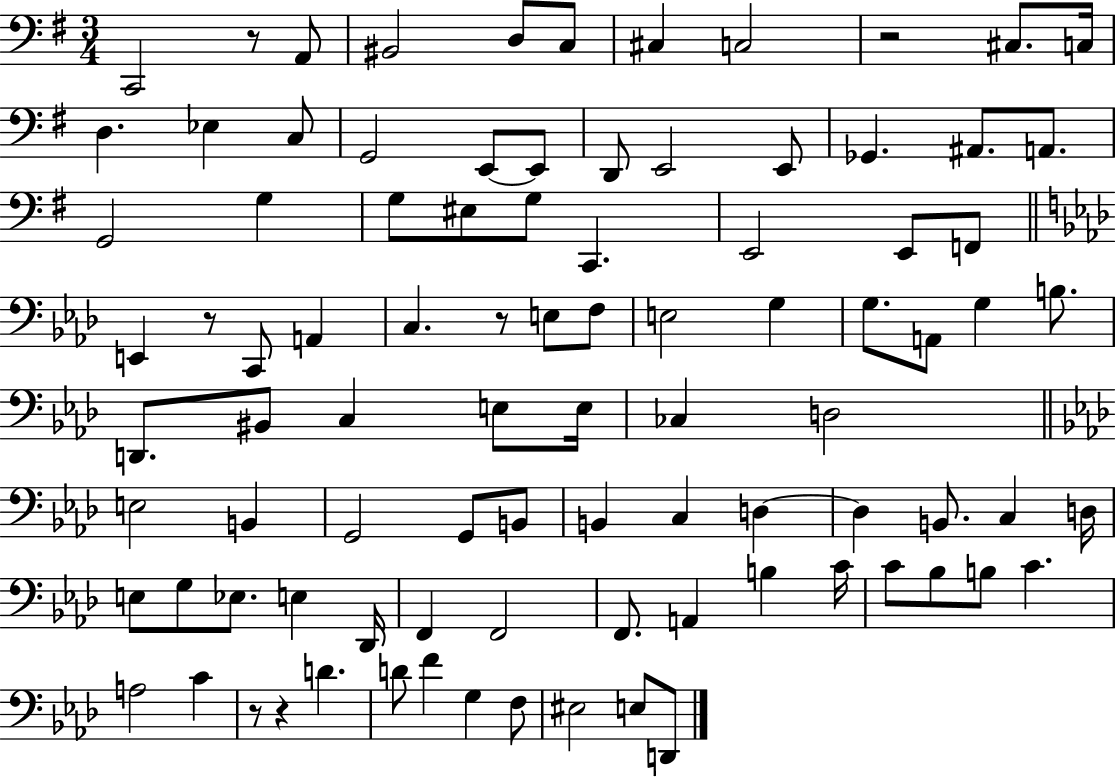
{
  \clef bass
  \numericTimeSignature
  \time 3/4
  \key g \major
  c,2 r8 a,8 | bis,2 d8 c8 | cis4 c2 | r2 cis8. c16 | \break d4. ees4 c8 | g,2 e,8~ e,8 | d,8 e,2 e,8 | ges,4. ais,8. a,8. | \break g,2 g4 | g8 eis8 g8 c,4. | e,2 e,8 f,8 | \bar "||" \break \key f \minor e,4 r8 c,8 a,4 | c4. r8 e8 f8 | e2 g4 | g8. a,8 g4 b8. | \break d,8. bis,8 c4 e8 e16 | ces4 d2 | \bar "||" \break \key aes \major e2 b,4 | g,2 g,8 b,8 | b,4 c4 d4~ | d4 b,8. c4 d16 | \break e8 g8 ees8. e4 des,16 | f,4 f,2 | f,8. a,4 b4 c'16 | c'8 bes8 b8 c'4. | \break a2 c'4 | r8 r4 d'4. | d'8 f'4 g4 f8 | eis2 e8 d,8 | \break \bar "|."
}